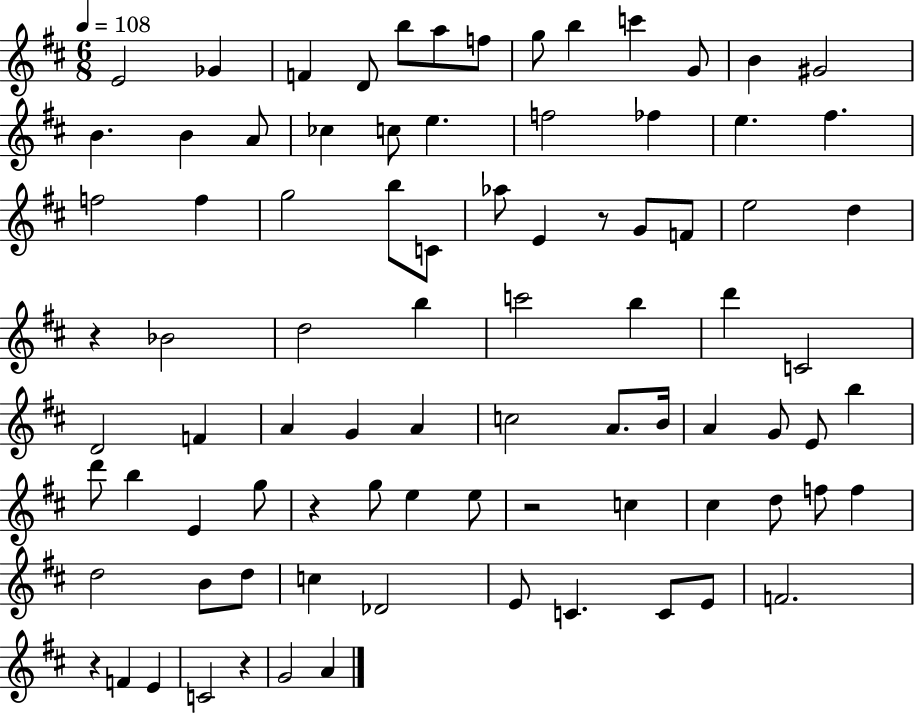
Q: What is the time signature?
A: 6/8